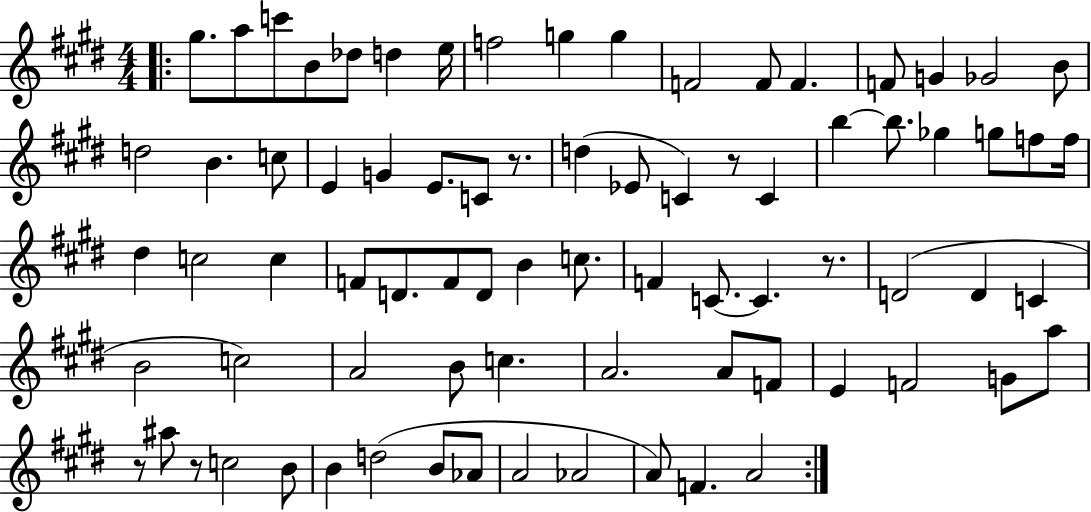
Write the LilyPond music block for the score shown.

{
  \clef treble
  \numericTimeSignature
  \time 4/4
  \key e \major
  \repeat volta 2 { \bar ".|:" gis''8. a''8 c'''8 b'8 des''8 d''4 e''16 | f''2 g''4 g''4 | f'2 f'8 f'4. | f'8 g'4 ges'2 b'8 | \break d''2 b'4. c''8 | e'4 g'4 e'8. c'8 r8. | d''4( ees'8 c'4) r8 c'4 | b''4~ b''8. ges''4 g''8 f''8 f''16 | \break dis''4 c''2 c''4 | f'8 d'8. f'8 d'8 b'4 c''8. | f'4 c'8.~ c'4. r8. | d'2( d'4 c'4 | \break b'2 c''2) | a'2 b'8 c''4. | a'2. a'8 f'8 | e'4 f'2 g'8 a''8 | \break r8 ais''8 r8 c''2 b'8 | b'4 d''2( b'8 aes'8 | a'2 aes'2 | a'8) f'4. a'2 | \break }
}